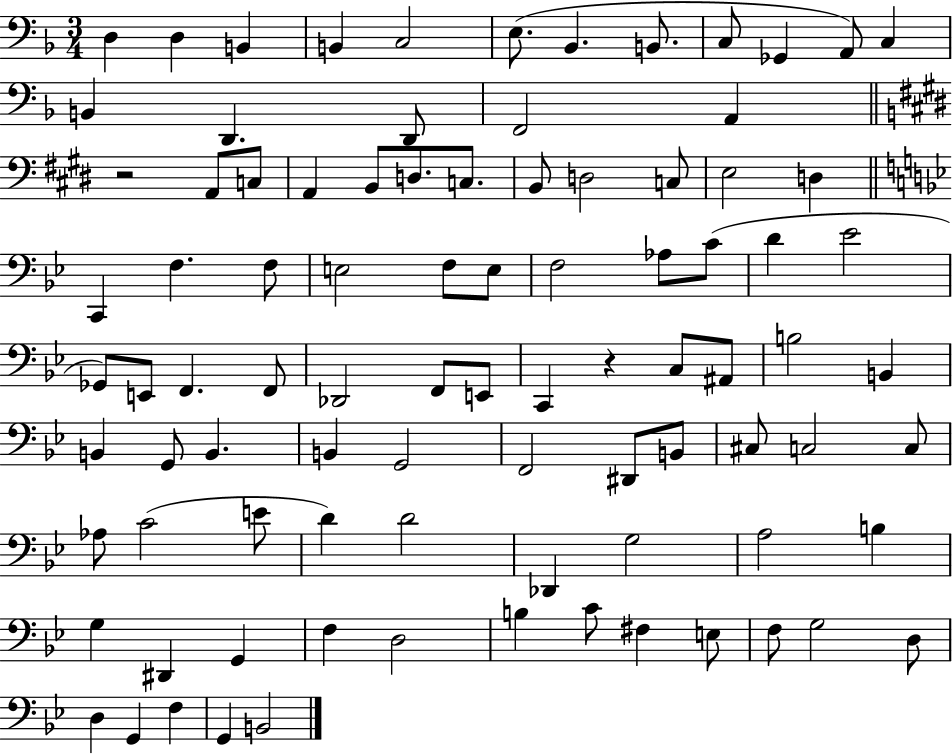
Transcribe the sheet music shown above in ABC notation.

X:1
T:
M:3/4
L:1/8
K:F clef=bass
D,2 D,2 =B,,2 | =B,,2 C,4 | (E,3/2 B,,3 =B,,3/2 | C, _G,,2 A,,) C,2 |
=B,,2 D,,3 D,, | F,,4 A,,2 ||
K:E clef=bass
z4 A,, =C, | A,,2 B,, =D,3/2 =C,3/2 | B,, =D,4 =C, | E,4 =D,2 ||
K:Bb clef=bass
C,,2 F,3 F, | =E,4 F, =E, | F,4 _A, (C | D2 E4 |
_G,,) =E,, F,,3 F,, | _D,,4 F,, =E,, | C,,2 z2 C, ^A,, | =B,4 =B,,2 |
=B,,2 G,, =B,,3 | =B,,2 G,,4 | F,,4 ^D,, =B,, | ^C, =C,4 =C, |
_A, (C4 =E | D2) D4 | _D,,2 G,4 | A,4 =B,2 |
G,2 ^D,,2 G,,2 | F,2 D,4 | =B,2 C ^F,2 =E, | F, G,4 D, |
D,2 G,,2 F,2 | G,,2 =B,,4 |]